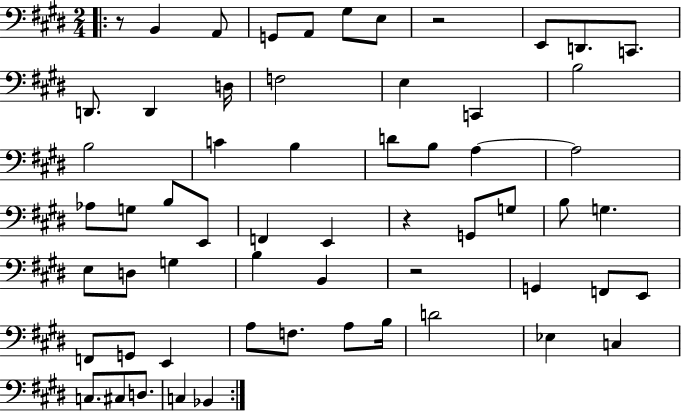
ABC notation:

X:1
T:
M:2/4
L:1/8
K:E clef=bass
|: z B,,2 A,, | =G,, A,, ^G, E, | z4 | E,, =D,,3/2 =C,,3/2 |
=D,,3/2 =D,,2 =D,/2 | =F,4 | E,2 =C,,2 | B,4 |
B,4 | =C2 B,2 | =D B, A,2- | A,4 |
_A, =G, B, E,, | =F,,2 E,,2 | z2 =G,, =G, | B, =G,3 |
E, =D, =G,2 | B,2 B,,2 | z4 | =G,,2 =F,, E,, |
=F,, =G,, E,,2 | A, =F,3/2 A, B,/2 | =D4 | _E,2 =C,2 |
=C,3/2 ^C, =D,3/2 | =C,2 _B,,2 :|